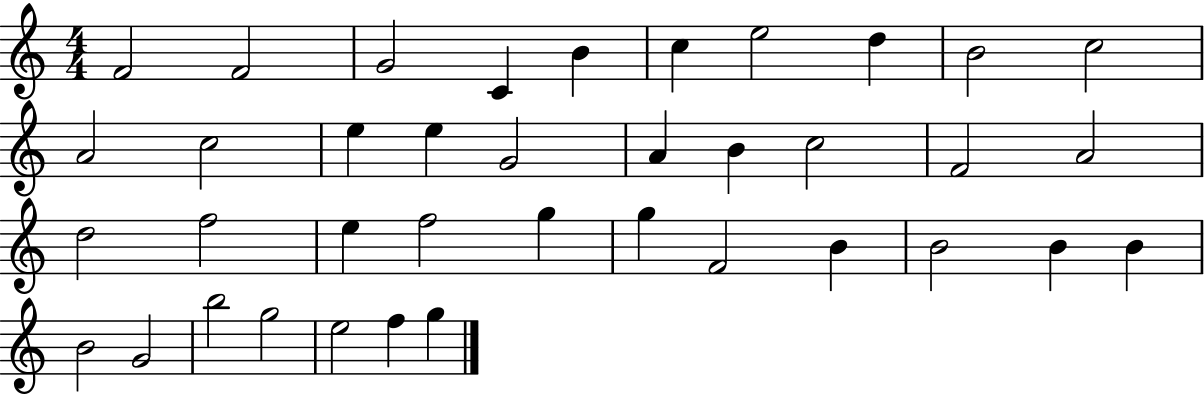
X:1
T:
M:4/4
L:1/8
K:C
F4 F4 | G4 C2 B2 | c2 e4 d2 | B4 c4 |
A4 c4 | e2 e2 G4 | A2 B2 c4 | F4 A4 |
d4 f4 | e2 f4 g2 | g2 F4 B2 | B4 B2 B2 |
B4 G4 | b4 g4 | e4 f2 g2 |]